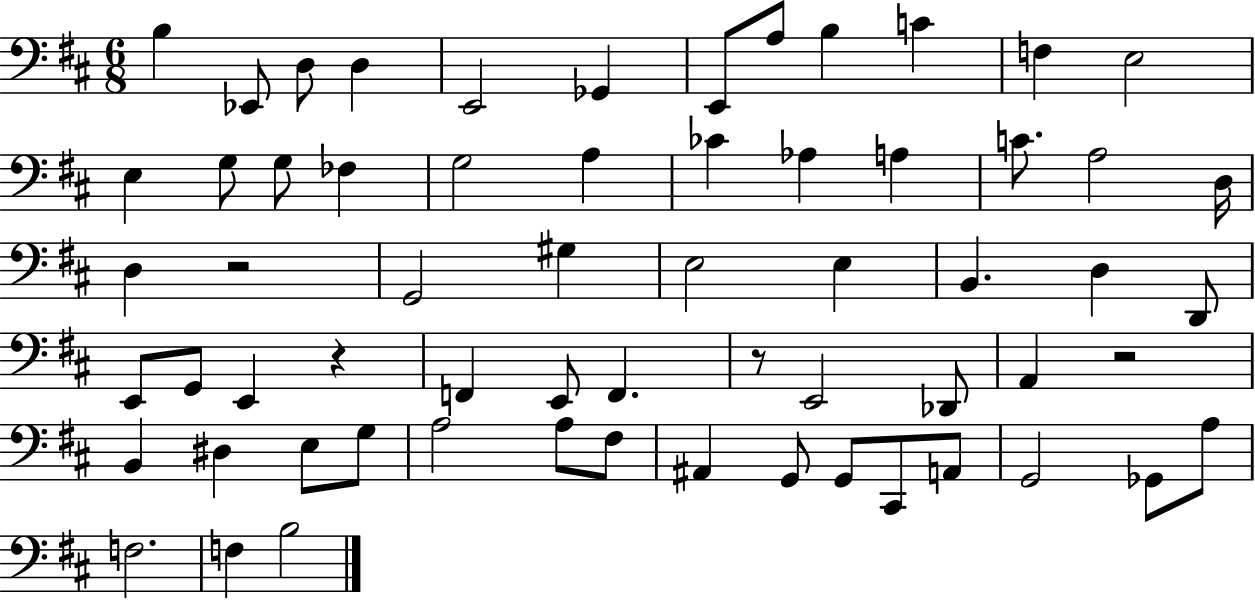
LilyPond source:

{
  \clef bass
  \numericTimeSignature
  \time 6/8
  \key d \major
  b4 ees,8 d8 d4 | e,2 ges,4 | e,8 a8 b4 c'4 | f4 e2 | \break e4 g8 g8 fes4 | g2 a4 | ces'4 aes4 a4 | c'8. a2 d16 | \break d4 r2 | g,2 gis4 | e2 e4 | b,4. d4 d,8 | \break e,8 g,8 e,4 r4 | f,4 e,8 f,4. | r8 e,2 des,8 | a,4 r2 | \break b,4 dis4 e8 g8 | a2 a8 fis8 | ais,4 g,8 g,8 cis,8 a,8 | g,2 ges,8 a8 | \break f2. | f4 b2 | \bar "|."
}